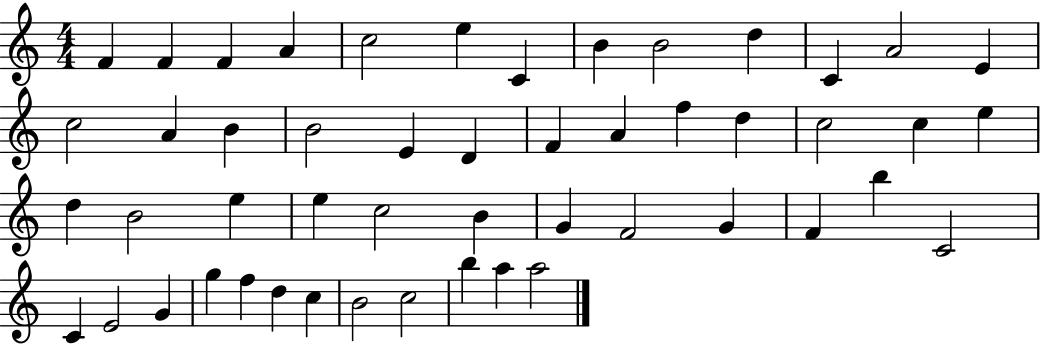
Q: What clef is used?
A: treble